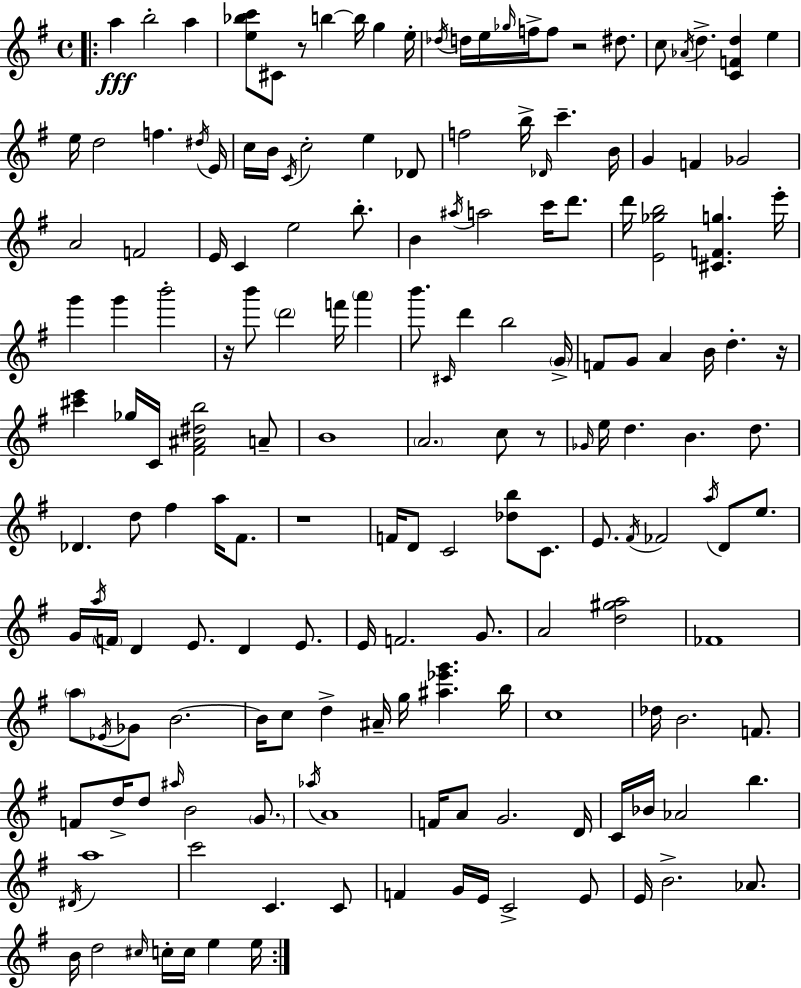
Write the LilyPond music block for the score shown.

{
  \clef treble
  \time 4/4
  \defaultTimeSignature
  \key e \minor
  \repeat volta 2 { \bar ".|:" a''4\fff b''2-. a''4 | <e'' bes'' c'''>8 cis'8 r8 b''4~ b''16 g''4 e''16-. | \acciaccatura { des''16 } d''16 e''16 \grace { ges''16 } f''16-> f''8 r2 dis''8. | c''8 \acciaccatura { aes'16 } d''4.-> <c' f' d''>4 e''4 | \break e''16 d''2 f''4. \acciaccatura { dis''16 } e'16 | c''16 b'16 \acciaccatura { c'16 } c''2-. e''4 des'8 | f''2 b''16-> \grace { des'16 } c'''4.-- b'16 | g'4 f'4 ges'2 | \break a'2 f'2 | e'16 c'4 e''2 b''8.-. | b'4 \acciaccatura { ais''16 } a''2 c'''16 d'''8. | d'''16 <e' ges'' b''>2 <cis' f' g''>4. e'''16-. | \break g'''4 g'''4 b'''2-. | r16 b'''8 \parenthesize d'''2 f'''16 \parenthesize a'''4 | b'''8. \grace { cis'16 } d'''4 b''2 \parenthesize g'16-> | f'8 g'8 a'4 b'16 d''4.-. r16 | \break <cis''' e'''>4 ges''16 c'16 <fis' ais' dis'' b''>2 a'8-- | b'1 | \parenthesize a'2. c''8 r8 | \grace { ges'16 } e''16 d''4. b'4. d''8. | \break des'4. d''8 fis''4 a''16 fis'8. | r1 | f'16 d'8 c'2 <des'' b''>8 c'8. | e'8. \acciaccatura { fis'16 } fes'2 \acciaccatura { a''16 } d'8 e''8. | \break g'16 \acciaccatura { a''16 } \parenthesize f'16 d'4 e'8. d'4 e'8. | e'16 f'2. g'8. | a'2 <d'' gis'' a''>2 | fes'1 | \break \parenthesize a''8 \acciaccatura { ees'16 } ges'8 b'2.~ | b'16 c''8 d''4-> ais'16-- g''16 <ais'' ees''' g'''>4. b''16 | c''1 | des''16 b'2. f'8. | \break f'8 d''16-> d''8 \grace { ais''16 } b'2 \parenthesize g'8. | \acciaccatura { aes''16 } a'1 | f'16 a'8 g'2. d'16 | c'16 bes'16 aes'2 b''4. | \break \acciaccatura { dis'16 } a''1 | c'''2 c'4. c'8 | f'4 g'16 e'16 c'2-> e'8 | e'16 b'2.-> aes'8. | \break b'16 d''2 \grace { cis''16 } c''16-. c''16 e''4 e''16 | }
}